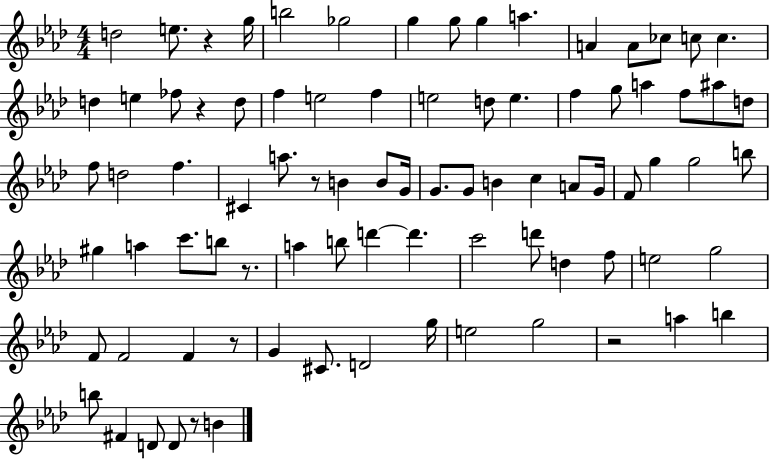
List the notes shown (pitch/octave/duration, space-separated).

D5/h E5/e. R/q G5/s B5/h Gb5/h G5/q G5/e G5/q A5/q. A4/q A4/e Cb5/e C5/e C5/q. D5/q E5/q Fb5/e R/q D5/e F5/q E5/h F5/q E5/h D5/e E5/q. F5/q G5/e A5/q F5/e A#5/e D5/e F5/e D5/h F5/q. C#4/q A5/e. R/e B4/q B4/e G4/s G4/e. G4/e B4/q C5/q A4/e G4/s F4/e G5/q G5/h B5/e G#5/q A5/q C6/e. B5/e R/e. A5/q B5/e D6/q D6/q. C6/h D6/e D5/q F5/e E5/h G5/h F4/e F4/h F4/q R/e G4/q C#4/e. D4/h G5/s E5/h G5/h R/h A5/q B5/q B5/e F#4/q D4/e D4/e R/e B4/q